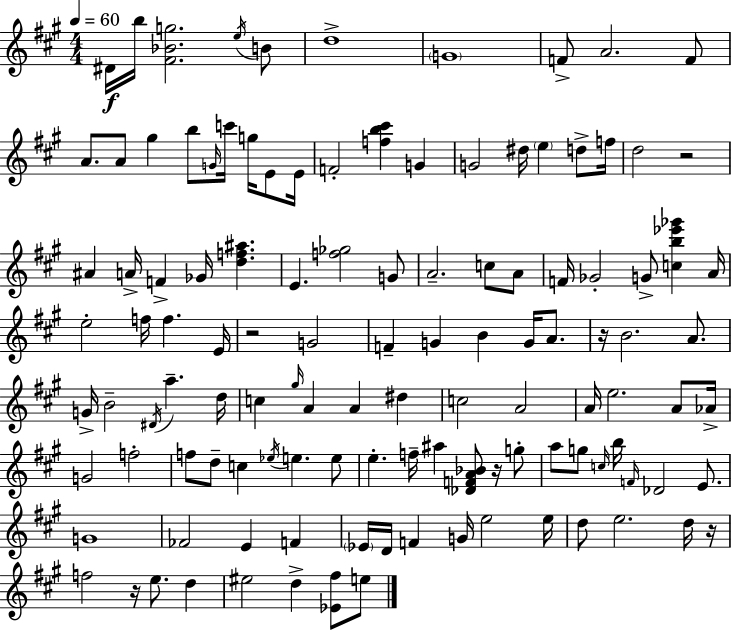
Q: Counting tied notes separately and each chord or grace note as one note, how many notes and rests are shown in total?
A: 118